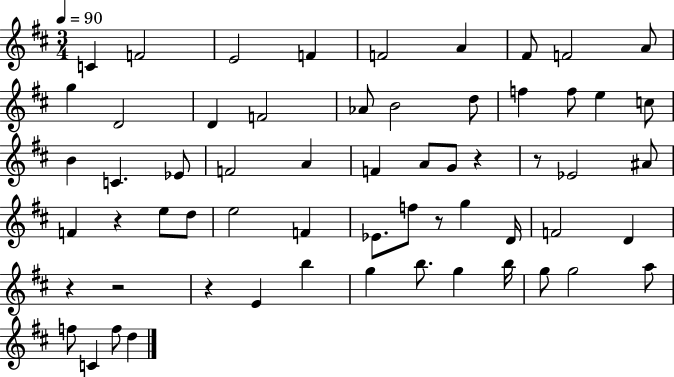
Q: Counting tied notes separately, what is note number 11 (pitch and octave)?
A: D4